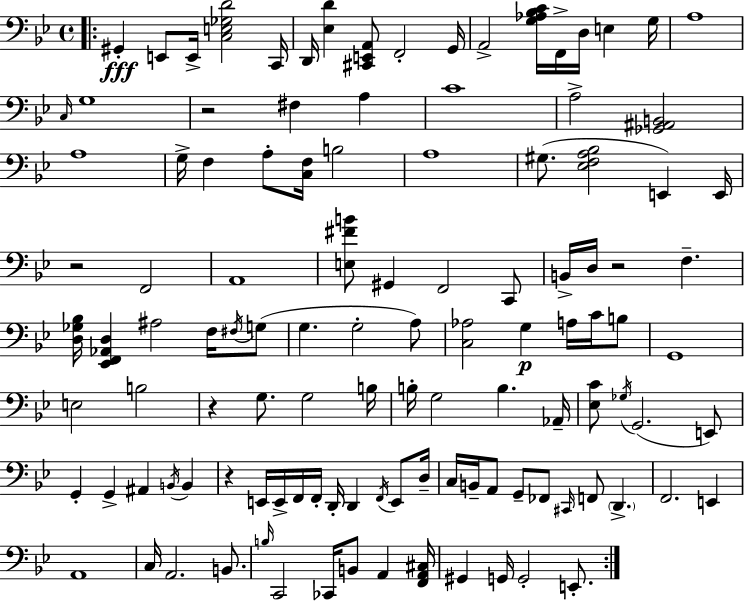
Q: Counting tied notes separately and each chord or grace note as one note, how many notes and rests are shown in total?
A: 115